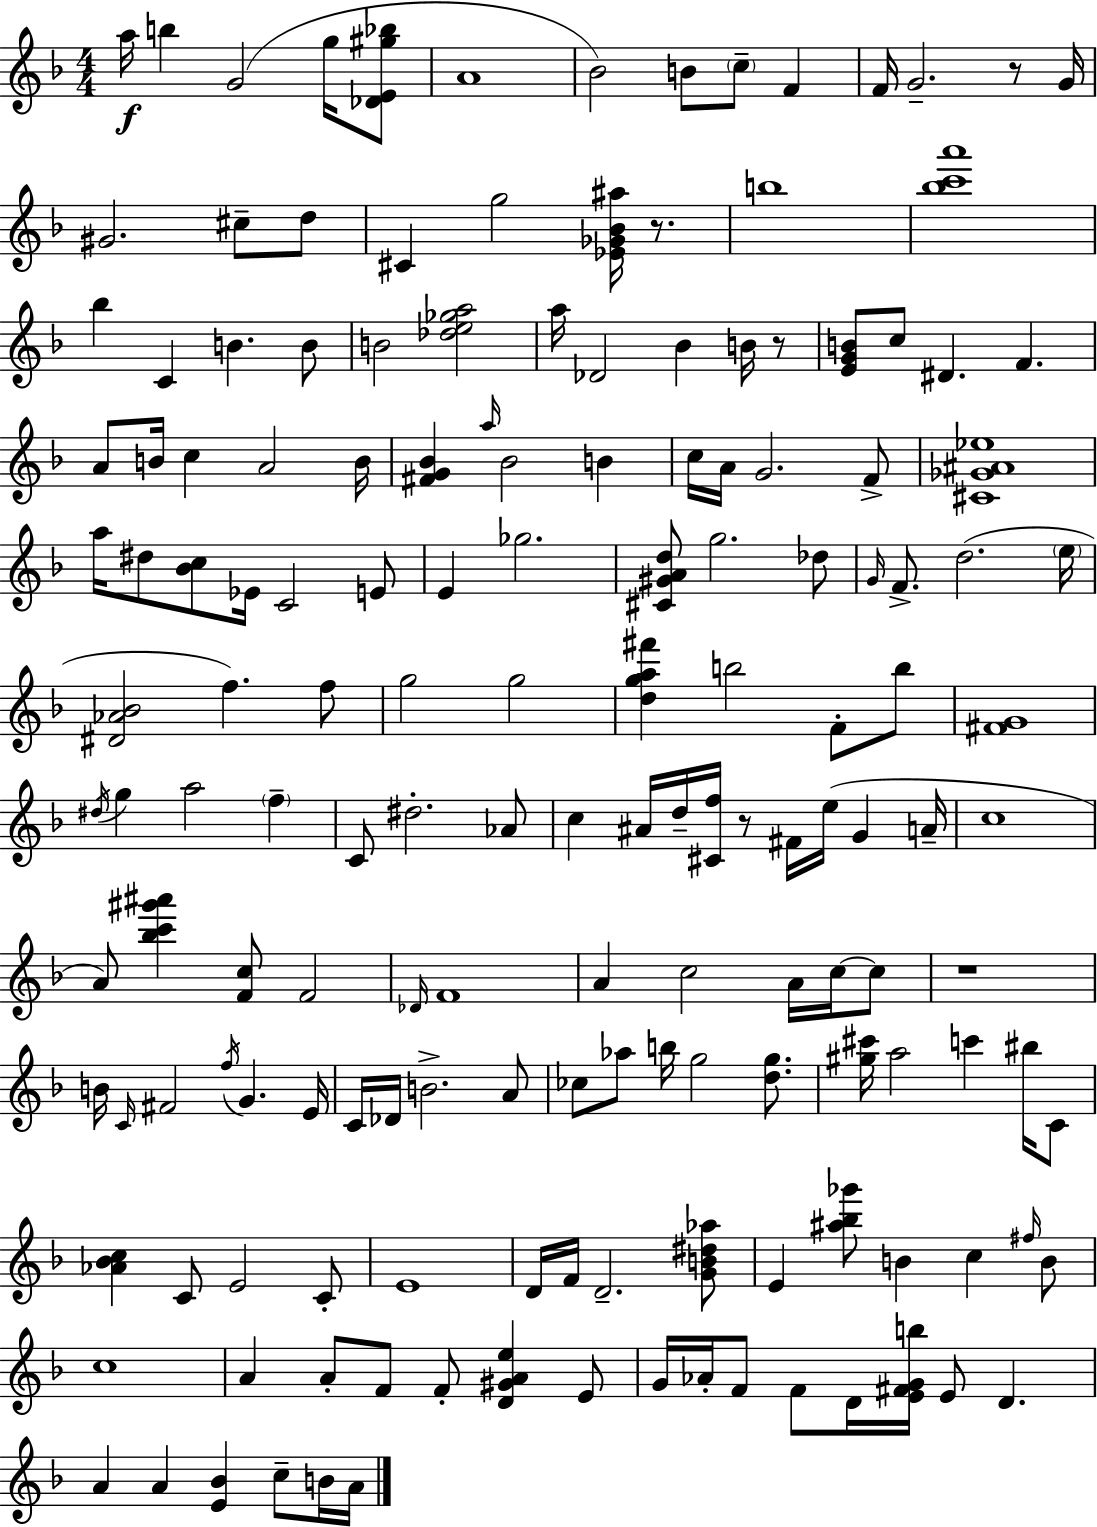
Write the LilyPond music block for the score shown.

{
  \clef treble
  \numericTimeSignature
  \time 4/4
  \key d \minor
  a''16\f b''4 g'2( g''16 <des' e' gis'' bes''>8 | a'1 | bes'2) b'8 \parenthesize c''8-- f'4 | f'16 g'2.-- r8 g'16 | \break gis'2. cis''8-- d''8 | cis'4 g''2 <ees' ges' bes' ais''>16 r8. | b''1 | <bes'' c''' a'''>1 | \break bes''4 c'4 b'4. b'8 | b'2 <des'' e'' ges'' a''>2 | a''16 des'2 bes'4 b'16 r8 | <e' g' b'>8 c''8 dis'4. f'4. | \break a'8 b'16 c''4 a'2 b'16 | <fis' g' bes'>4 \grace { a''16 } bes'2 b'4 | c''16 a'16 g'2. f'8-> | <cis' ges' ais' ees''>1 | \break a''16 dis''8 <bes' c''>8 ees'16 c'2 e'8 | e'4 ges''2. | <cis' gis' a' d''>8 g''2. des''8 | \grace { g'16 } f'8.-> d''2.( \parenthesize e''16 | \break <dis' aes' bes'>2 f''4.) f''8 | g''2 g''2 | <d'' g'' a'' fis'''>4 b''2 f'8-. b''8 | <fis' g'>1 | \break \acciaccatura { dis''16 } g''4 a''2 \parenthesize f''4-- | c'8 dis''2.-. aes'8 | c''4 ais'16 d''16-- <cis' f''>16 r8 fis'16 e''16( g'4 a'16-- | c''1 | \break a'8) <bes'' c''' gis''' ais'''>4 <f' c''>8 f'2 | \grace { des'16 } f'1 | a'4 c''2 a'16 c''16~ c''8 | r1 | \break b'16 \grace { c'16 } fis'2 \acciaccatura { f''16 } g'4. e'16 | c'16 des'16 b'2.-> a'8 | ces''8 aes''8 b''16 g''2 <d'' g''>8. | <gis'' cis'''>16 a''2 c'''4 bis''16 c'8 | \break <aes' bes' c''>4 c'8 e'2 c'8-. | e'1 | d'16 f'16 d'2.-- <g' b' dis'' aes''>8 | e'4 <ais'' bes'' ges'''>8 b'4 c''4 \grace { fis''16 } b'8 | \break c''1 | a'4 a'8-. f'8 f'8-. <d' gis' a' e''>4 e'8 | g'16 aes'16-. f'8 f'8 d'16 <e' fis' g' b''>16 e'8 d'4. | a'4 a'4 <e' bes'>4 c''8-- b'16 a'16 | \break \bar "|."
}